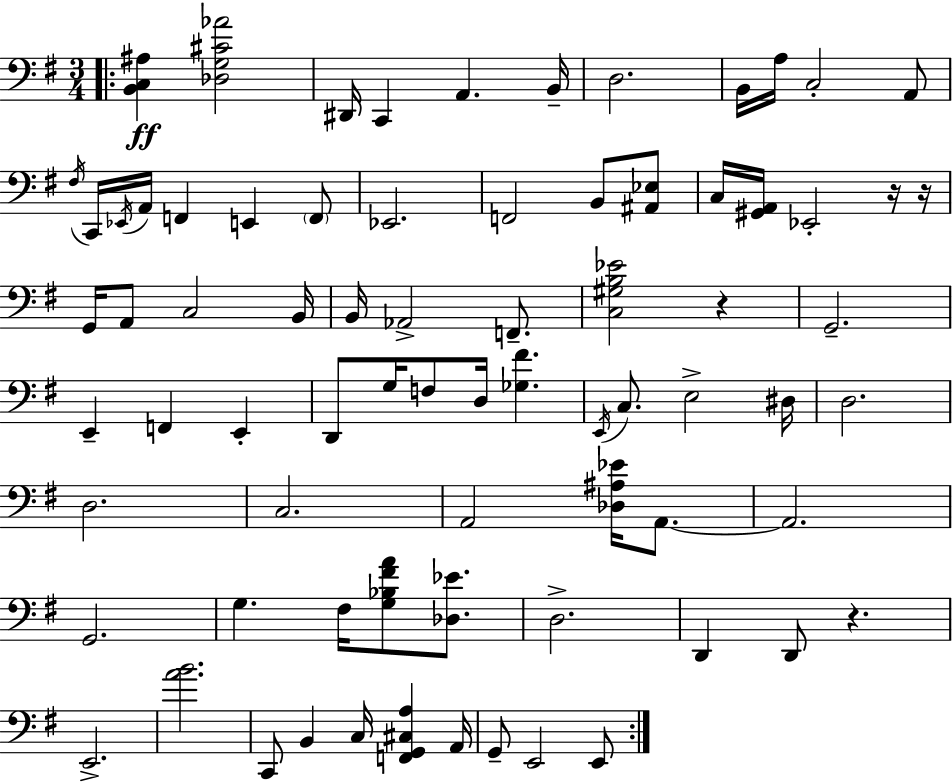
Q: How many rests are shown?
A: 4